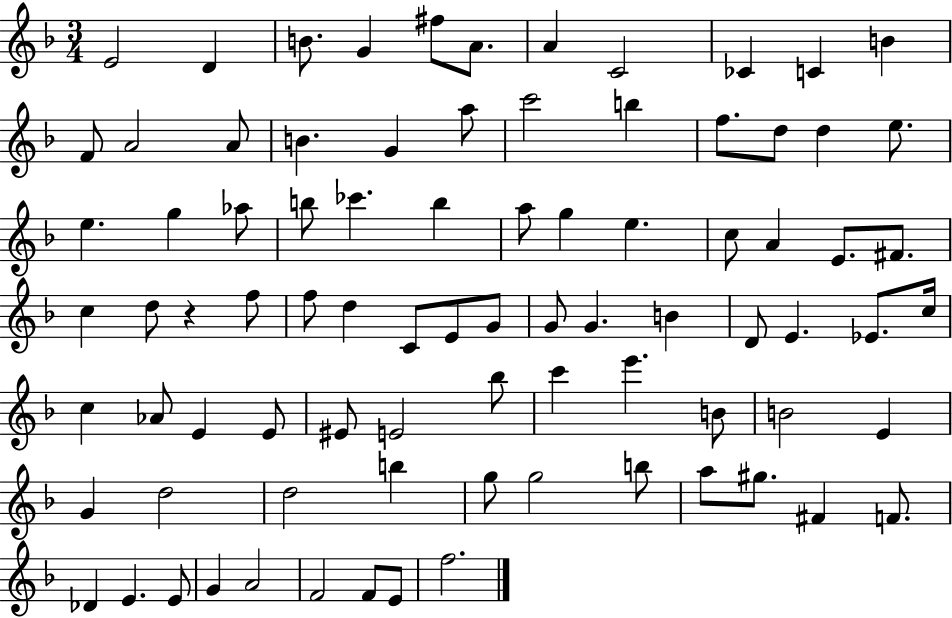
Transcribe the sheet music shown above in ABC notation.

X:1
T:
M:3/4
L:1/8
K:F
E4 D2 | =B3/2 G2 ^f A3/2 | A2 C4 | _C2 =C2 =B2 |
F A4 A | =B3 G2 a | c'4 =b2 | f3/2 d d2 e3/2 |
e3 g2 _a | =b _c'3 =b2 | a g2 e3 | c A2 E3/2 ^F3/2 |
c2 d z2 f | f d2 C E G | G G3 =B2 | D E3 _E3/2 c/2 |
c2 _A E2 E | ^E =E4 b | c'2 e'3 =B | =B4 E2 |
G2 d4 | d4 =b2 | g g4 =b | a ^g3/2 ^F2 =F3/2 |
_D2 E3 E | G2 A4 | F4 F E | f6 |]